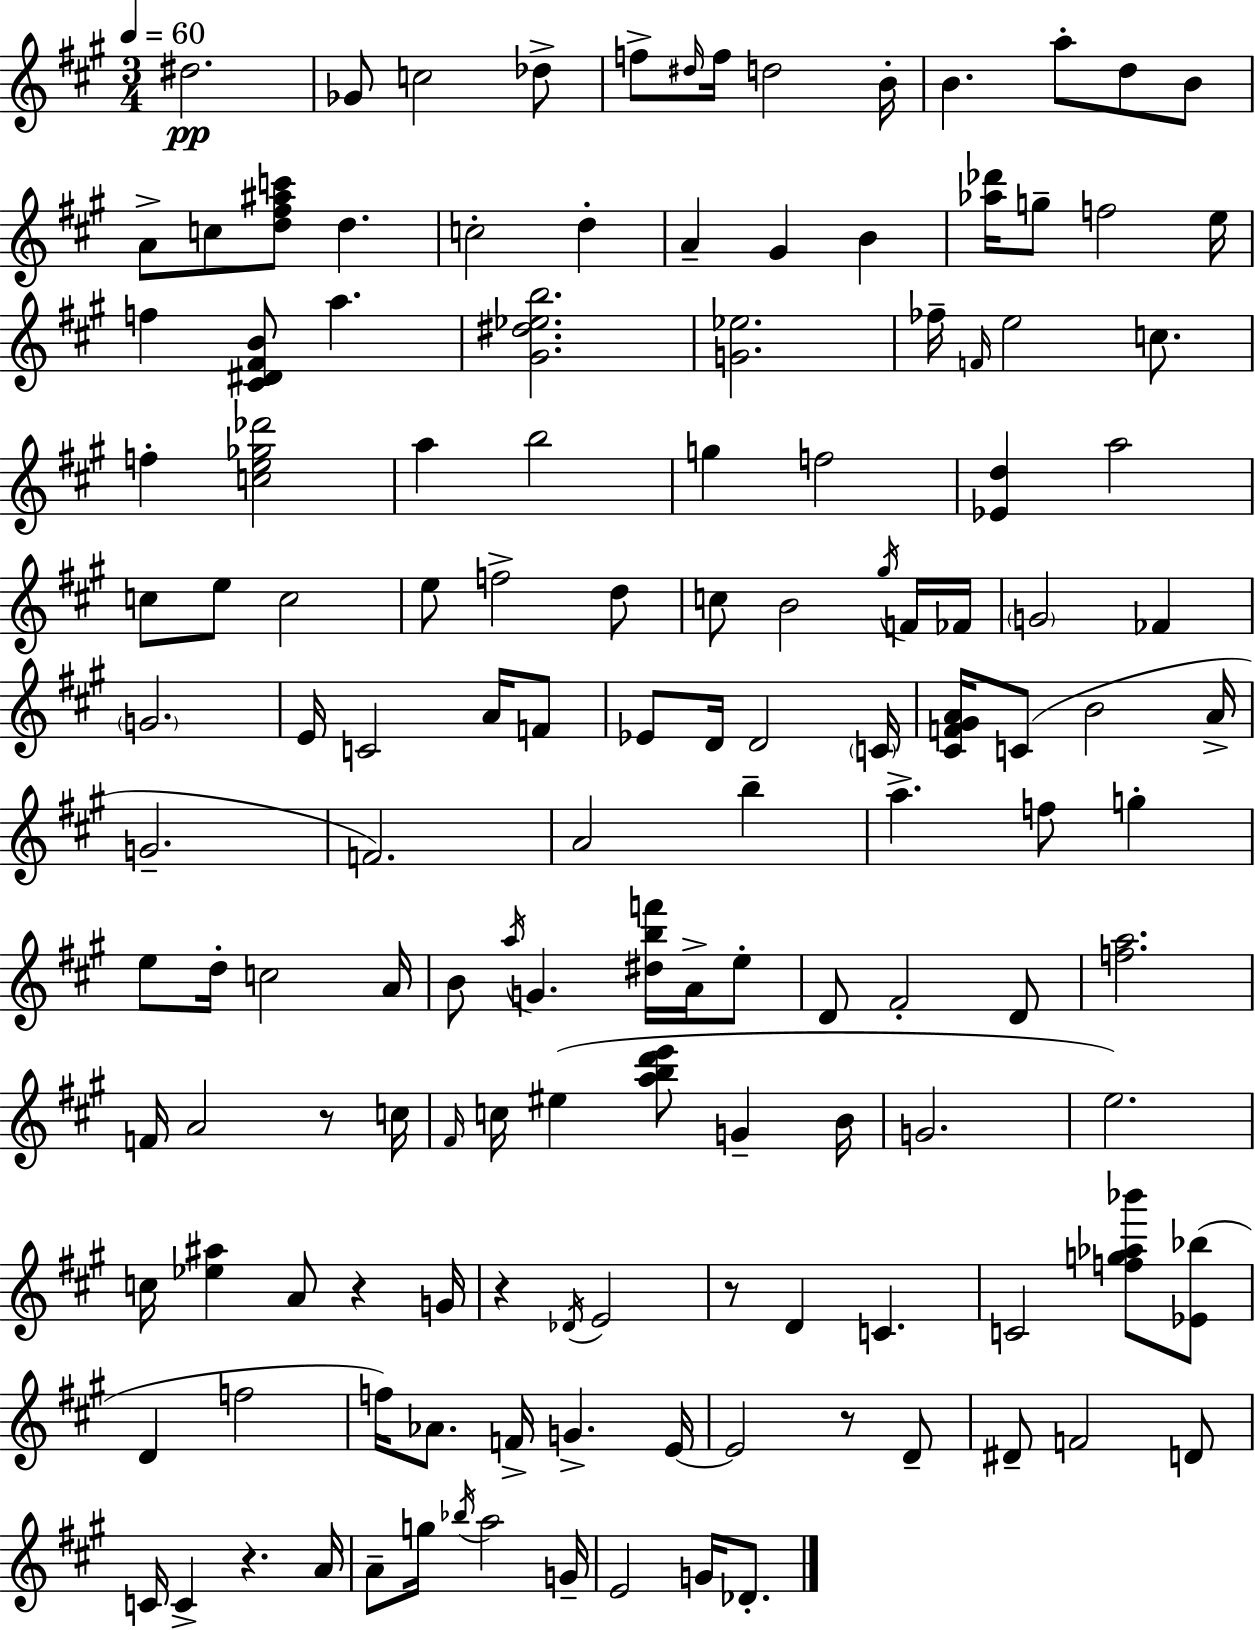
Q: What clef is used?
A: treble